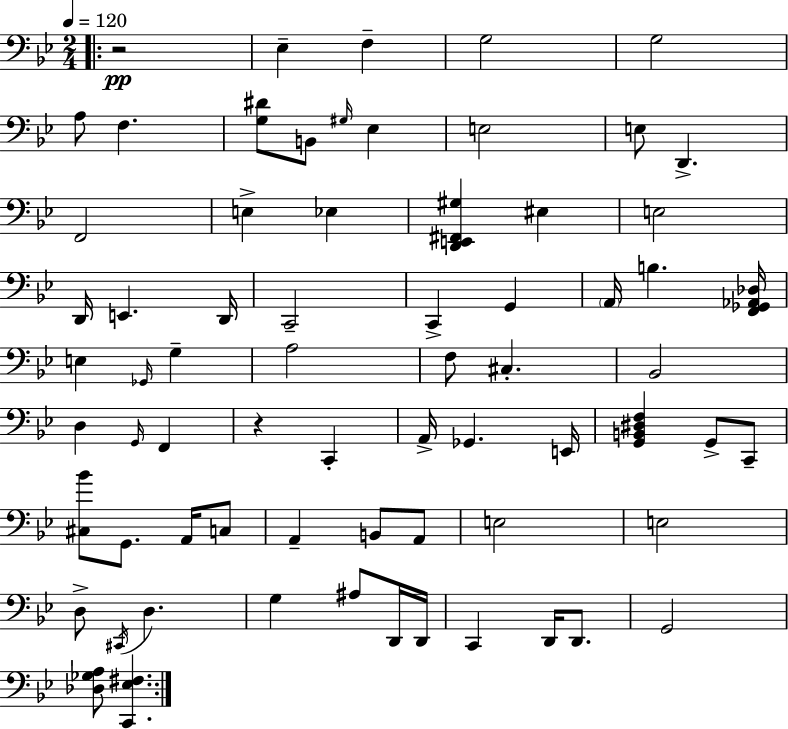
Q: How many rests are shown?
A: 2